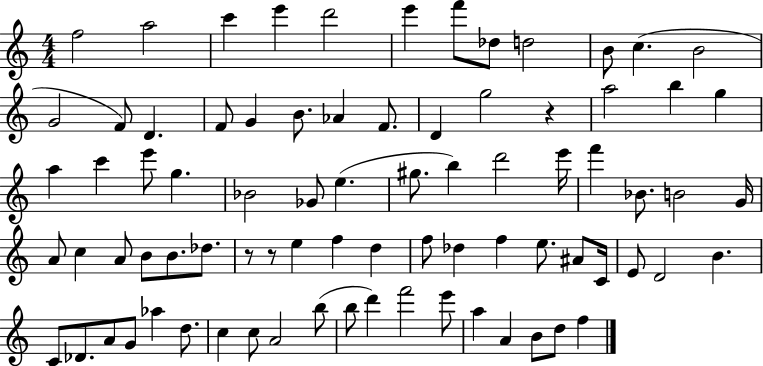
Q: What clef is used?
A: treble